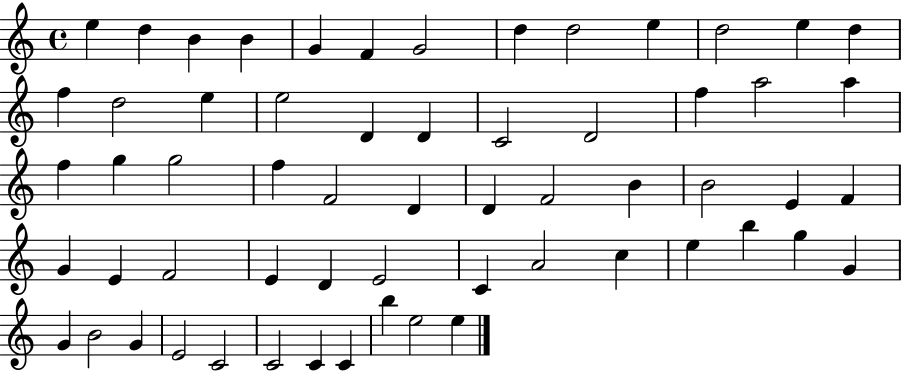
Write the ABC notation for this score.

X:1
T:
M:C
L:1/8
K:C
e2 d2 B2 B2 | G2 F2 G4 | d2 d4 e2 | d4 e2 d2 |
f2 d4 e2 | e4 D2 D2 | C4 D4 | f2 a4 a2 |
f2 g2 g4 | f2 F4 D2 | D2 F4 B2 | B4 E2 F2 |
G2 E2 F4 | E2 D2 E4 | C2 A4 c2 | e2 b2 g2 G2 |
G2 B4 G2 | E4 C4 | C4 C2 C2 | b2 e4 e2 |]